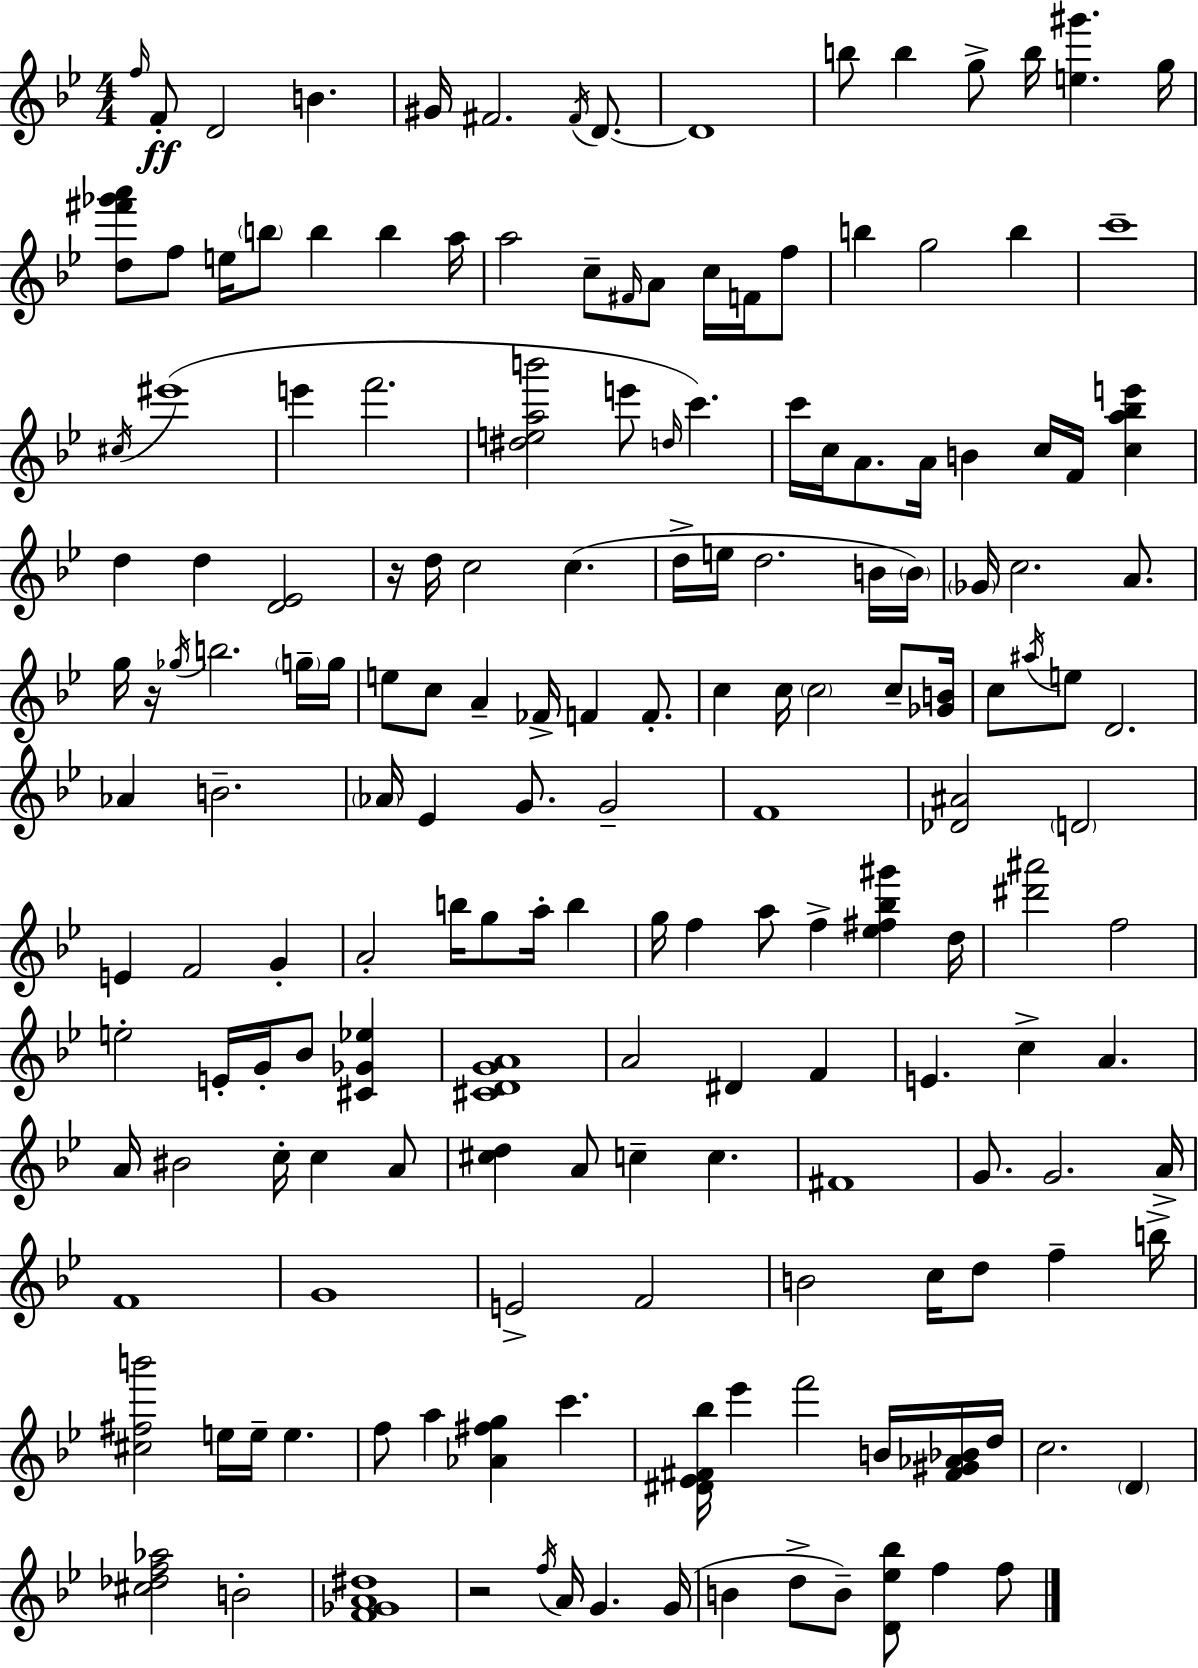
{
  \clef treble
  \numericTimeSignature
  \time 4/4
  \key g \minor
  \grace { f''16 }\ff f'8-. d'2 b'4. | gis'16 fis'2. \acciaccatura { fis'16 } d'8.~ | d'1 | b''8 b''4 g''8-> b''16 <e'' gis'''>4. g''16 | \break <d'' fis''' ges''' a'''>8 f''8 e''16 \parenthesize b''8 b''4 b''4 a''16 | a''2 c''8-- \grace { fis'16 } a'8 c''16 f'16 f''8 | b''4 g''2 b''4 | c'''1-- | \break \acciaccatura { cis''16 } eis'''1( | e'''4 f'''2. | <dis'' e'' a'' b'''>2 e'''8 \grace { d''16 }) c'''4. | c'''16 c''16 a'8. a'16 b'4 c''16 f'16 <c'' a'' bes'' e'''>4 | \break d''4 d''4 <d' ees'>2 | r16 d''16 c''2 c''4.( | d''16-> e''16 d''2. b'16 \parenthesize b'16) | \parenthesize ges'16 c''2. a'8. | \break g''16 r16 \acciaccatura { ges''16 } b''2. \parenthesize g''16-- g''16 | e''8 c''8 a'4-- fes'16-> f'4 f'8.-. | c''4 c''16 \parenthesize c''2 c''8-- <ges' b'>16 | c''8 \acciaccatura { ais''16 } e''8 d'2. | \break aes'4 b'2.-- | \parenthesize aes'16 ees'4 g'8. g'2-- | f'1 | <des' ais'>2 \parenthesize d'2 | \break e'4 f'2 g'4-. | a'2-. b''16 g''8 a''16-. b''4 | g''16 f''4 a''8 f''4-> <ees'' fis'' bes'' gis'''>4 d''16 | <dis''' ais'''>2 f''2 | \break e''2-. e'16-. g'16-. bes'8 <cis' ges' ees''>4 | <cis' d' g' a'>1 | a'2 dis'4 f'4 | e'4. c''4-> a'4. | \break a'16 bis'2 c''16-. c''4 a'8 | <cis'' d''>4 a'8 c''4-- c''4. | fis'1 | g'8. g'2. a'16-> | \break f'1 | g'1 | e'2-> f'2 | b'2 c''16 d''8 f''4-- b''16-> | \break <cis'' fis'' b'''>2 e''16 e''16-- e''4. | f''8 a''4 <aes' fis'' g''>4 c'''4. | <dis' ees' fis' bes''>16 ees'''4 f'''2 b'16 <fis' gis' aes' bes'>16 d''16 | c''2. \parenthesize d'4 | \break <cis'' des'' f'' aes''>2 b'2-. | <f' ges' a' dis''>1 | r2 \acciaccatura { f''16 } a'16 g'4. g'16( | b'4 d''8-> b'8--) <d' ees'' bes''>8 f''4 f''8 | \break \bar "|."
}